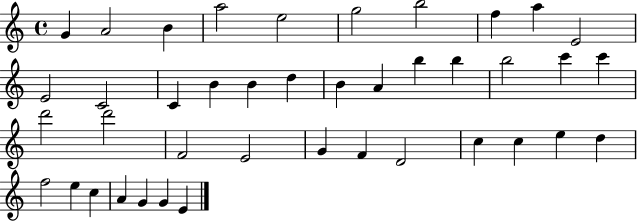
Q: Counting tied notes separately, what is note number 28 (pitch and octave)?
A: G4